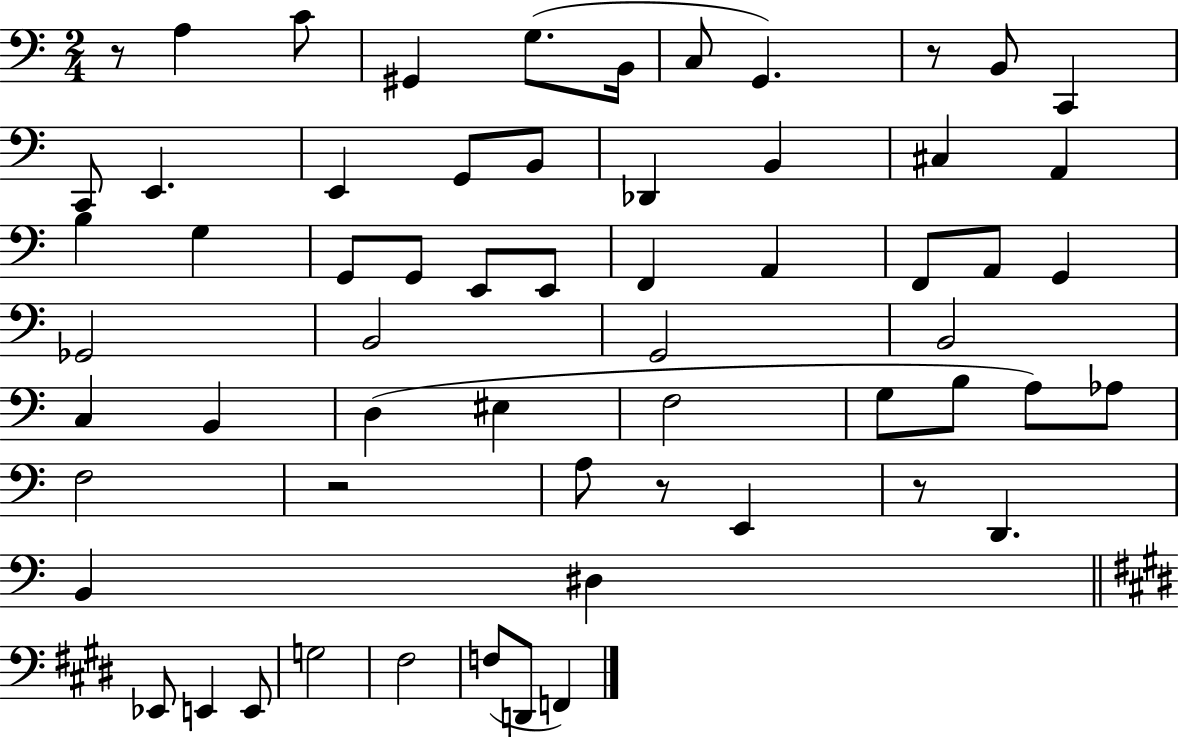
R/e A3/q C4/e G#2/q G3/e. B2/s C3/e G2/q. R/e B2/e C2/q C2/e E2/q. E2/q G2/e B2/e Db2/q B2/q C#3/q A2/q B3/q G3/q G2/e G2/e E2/e E2/e F2/q A2/q F2/e A2/e G2/q Gb2/h B2/h G2/h B2/h C3/q B2/q D3/q E#3/q F3/h G3/e B3/e A3/e Ab3/e F3/h R/h A3/e R/e E2/q R/e D2/q. B2/q D#3/q Eb2/e E2/q E2/e G3/h F#3/h F3/e D2/e F2/q